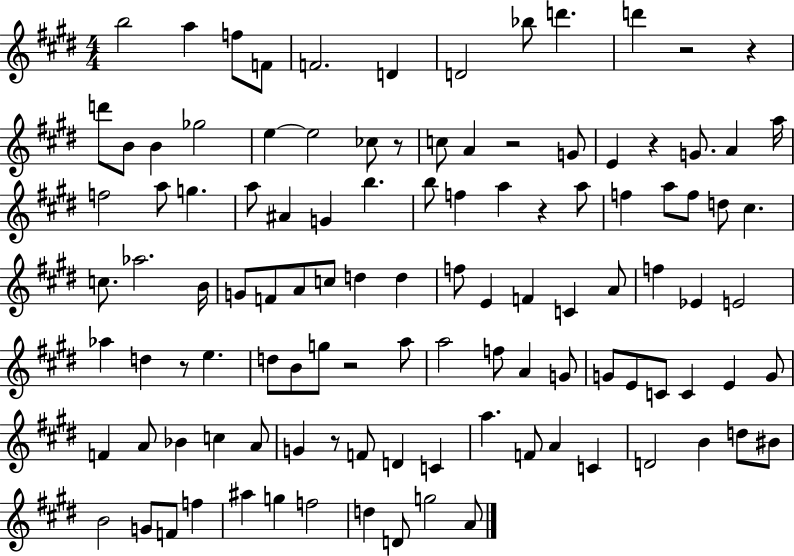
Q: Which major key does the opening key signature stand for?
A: E major